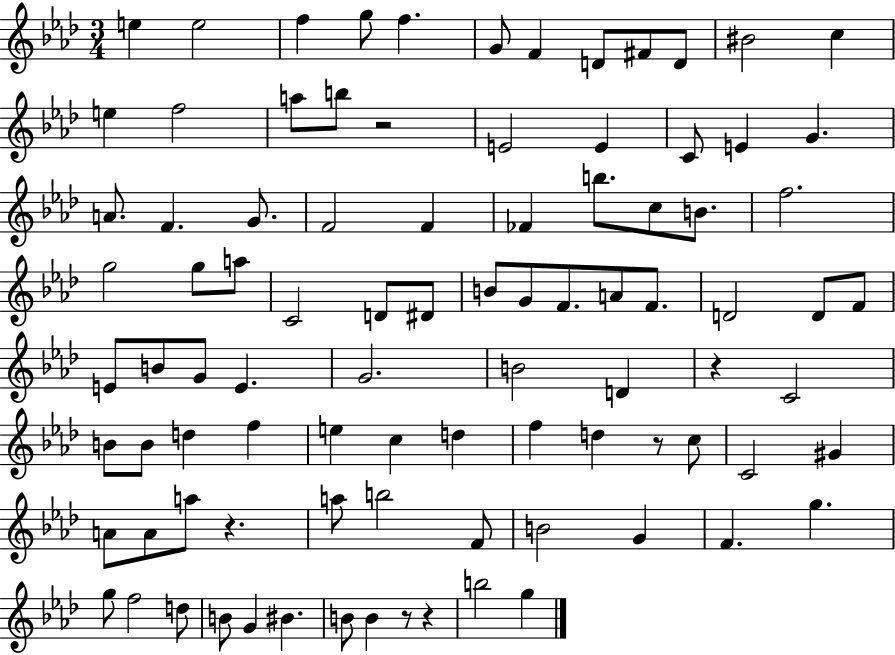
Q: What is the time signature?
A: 3/4